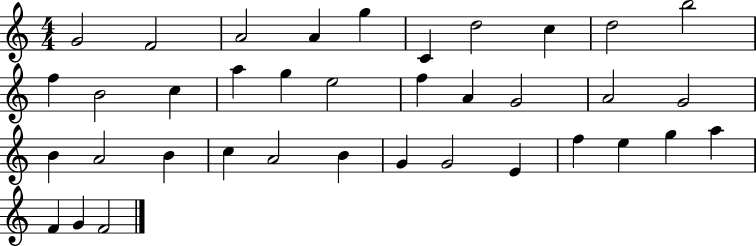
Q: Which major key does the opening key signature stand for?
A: C major